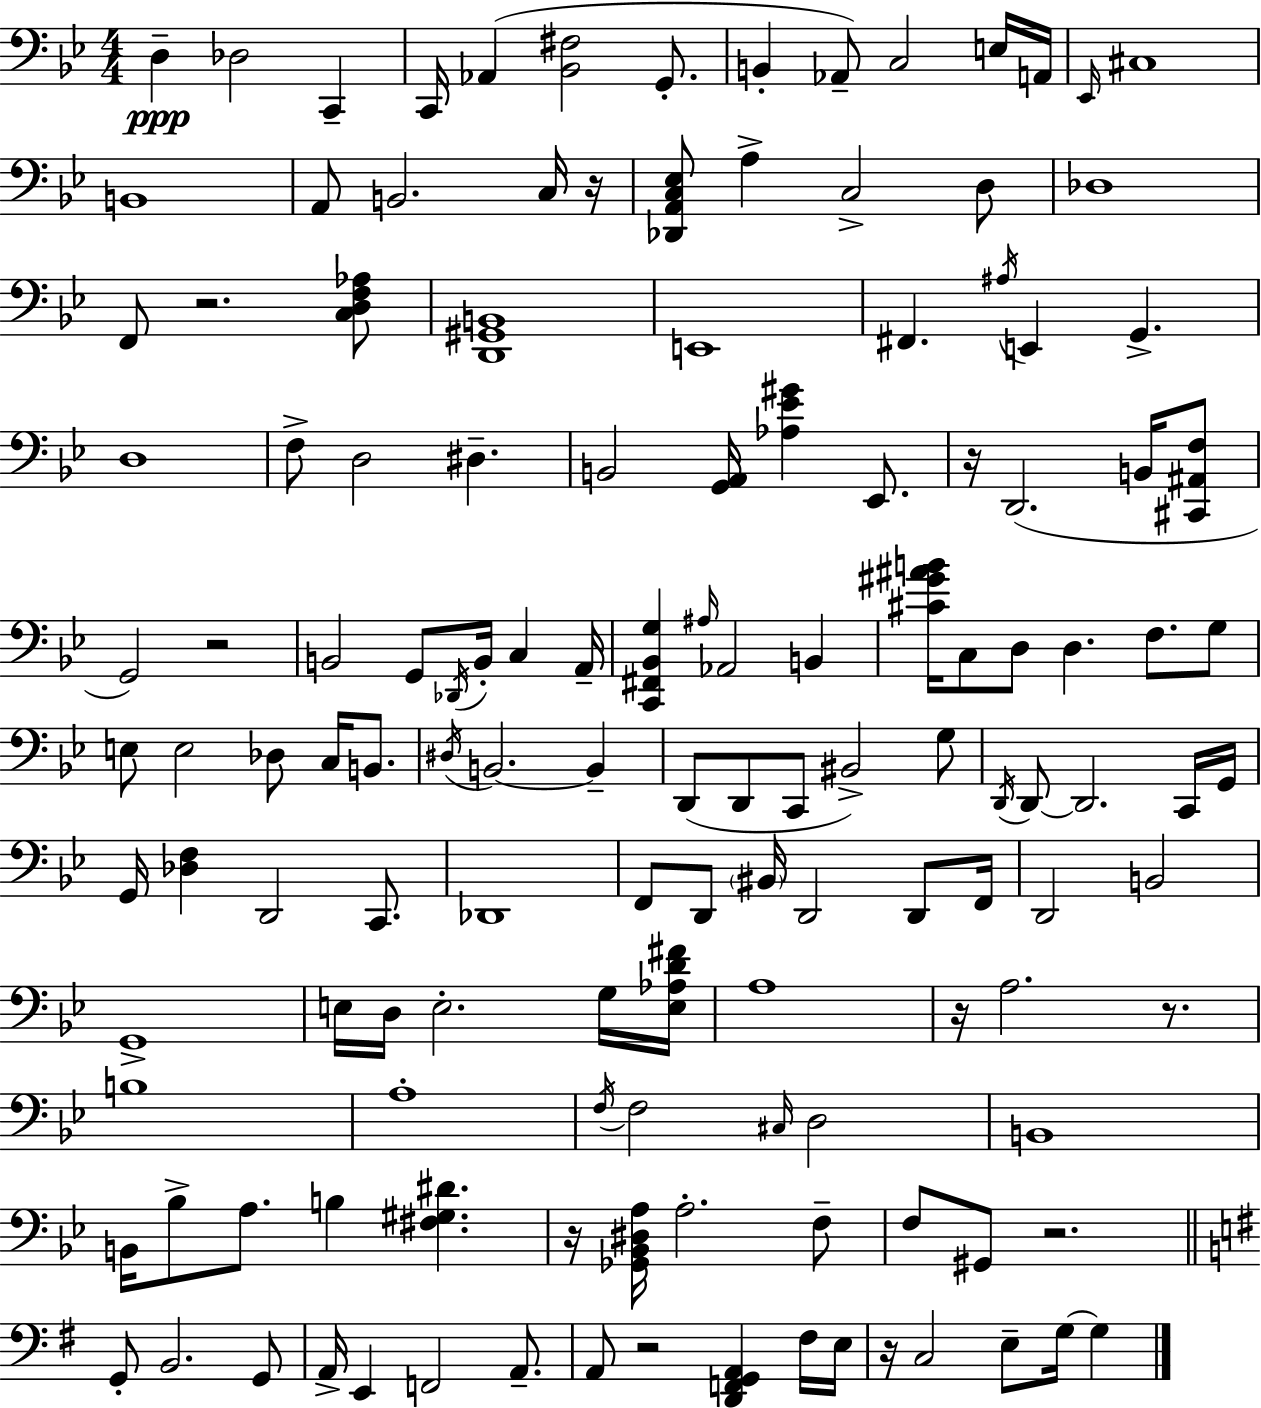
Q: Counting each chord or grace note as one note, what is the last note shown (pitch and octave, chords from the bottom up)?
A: G3